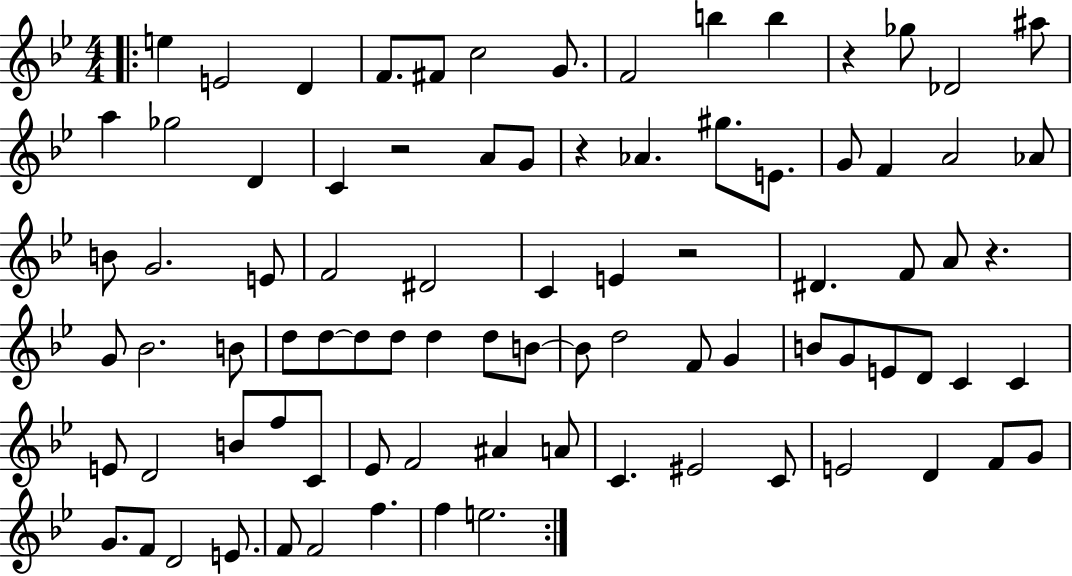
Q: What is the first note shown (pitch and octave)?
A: E5